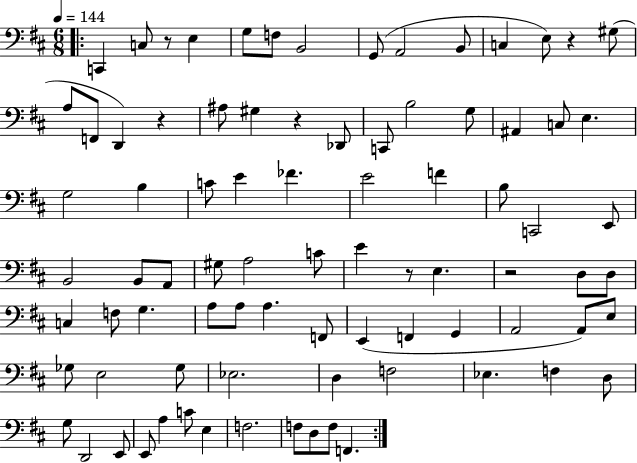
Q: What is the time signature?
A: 6/8